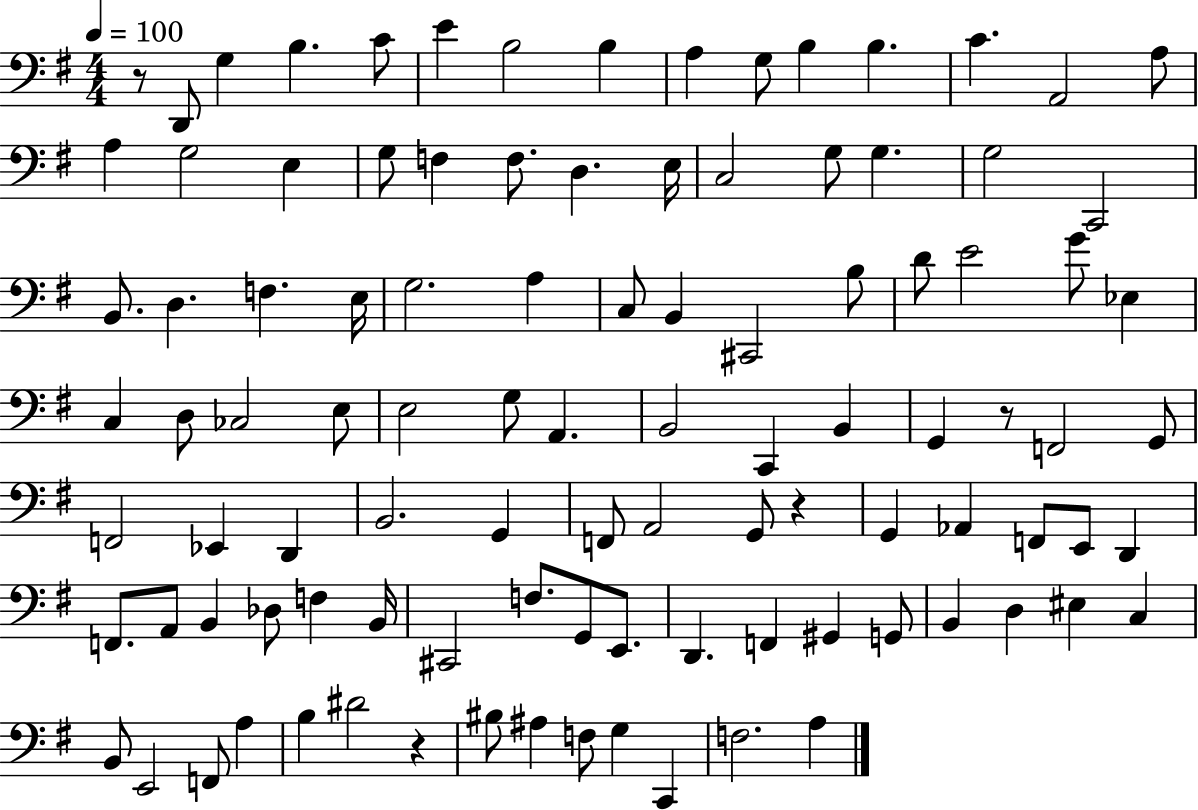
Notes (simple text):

R/e D2/e G3/q B3/q. C4/e E4/q B3/h B3/q A3/q G3/e B3/q B3/q. C4/q. A2/h A3/e A3/q G3/h E3/q G3/e F3/q F3/e. D3/q. E3/s C3/h G3/e G3/q. G3/h C2/h B2/e. D3/q. F3/q. E3/s G3/h. A3/q C3/e B2/q C#2/h B3/e D4/e E4/h G4/e Eb3/q C3/q D3/e Cb3/h E3/e E3/h G3/e A2/q. B2/h C2/q B2/q G2/q R/e F2/h G2/e F2/h Eb2/q D2/q B2/h. G2/q F2/e A2/h G2/e R/q G2/q Ab2/q F2/e E2/e D2/q F2/e. A2/e B2/q Db3/e F3/q B2/s C#2/h F3/e. G2/e E2/e. D2/q. F2/q G#2/q G2/e B2/q D3/q E#3/q C3/q B2/e E2/h F2/e A3/q B3/q D#4/h R/q B#3/e A#3/q F3/e G3/q C2/q F3/h. A3/q